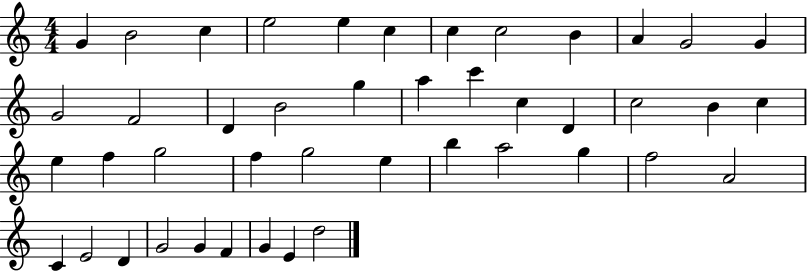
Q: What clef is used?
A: treble